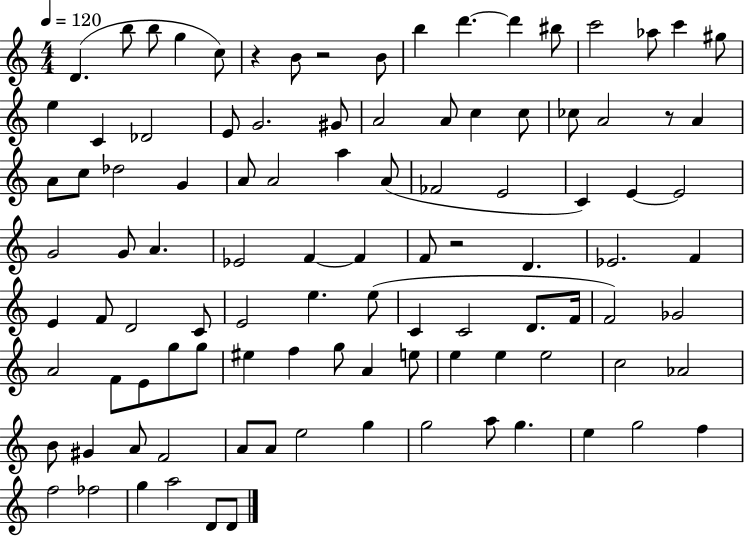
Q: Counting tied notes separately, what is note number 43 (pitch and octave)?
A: G4